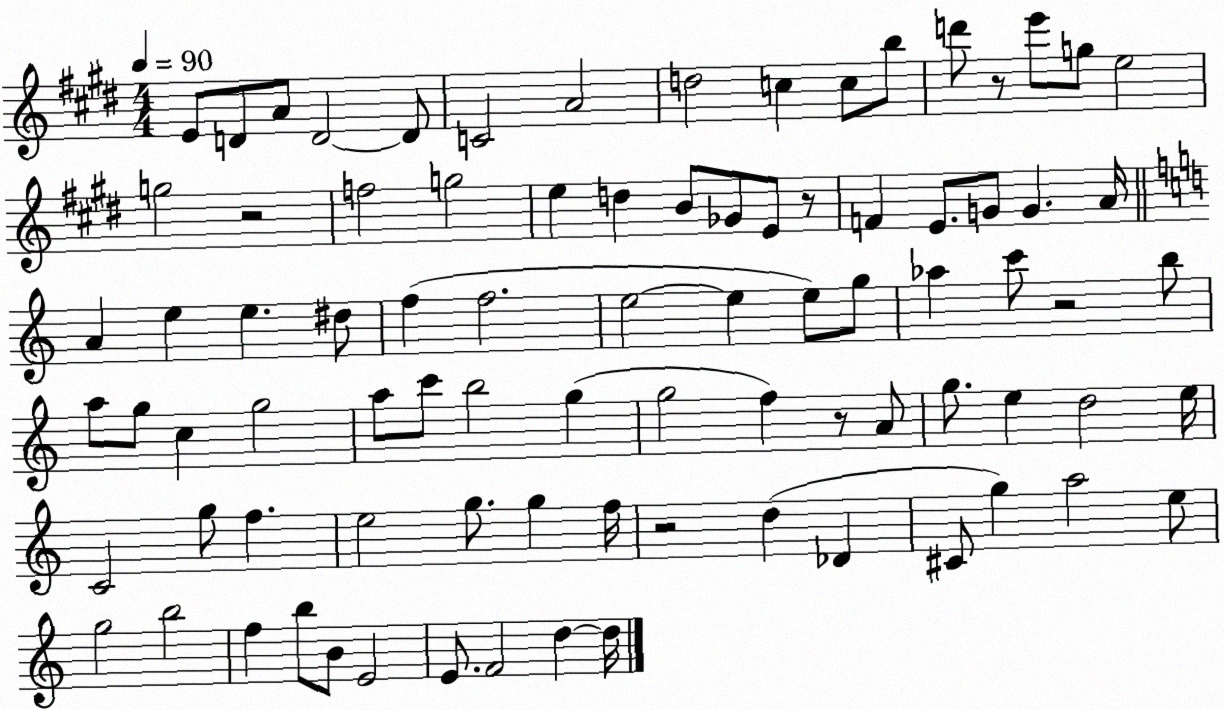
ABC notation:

X:1
T:
M:4/4
L:1/8
Q:1/4=90
K:E
E =D A =D4- =D | =C4 A4 | =d4 =c2 =c b | =d' z e' =g e4 |
=g4 z4 | =f4 =g4 | e2 =d2 B _G E z | =F2 E3/2 =G =G3 A/2 ||
K:C
A2 e2 e3 ^d | (f2 f6 | e4- e2 e) g | _a2 c' z4 b |
a g c2 g4 | a c' b4 (g2 | g4 f2) z A | g3/2 e2 d4 e/2 |
C4 g f3 | e4 g3/2 g2 f/2 | z4 (d2 _D2 | ^C g2) a4 e |
g4 b4 | f2 b B E4 | E3/2 F4 d2- d/2 |]